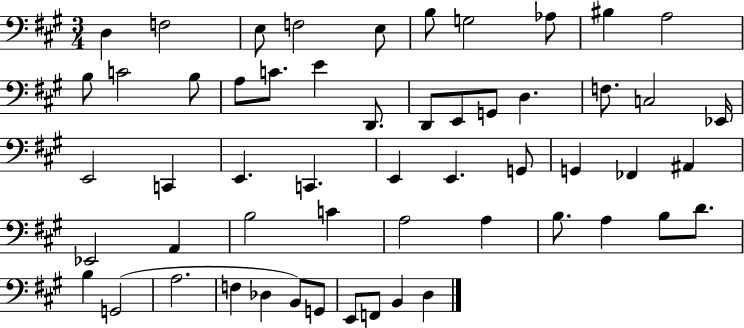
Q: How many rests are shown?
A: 0